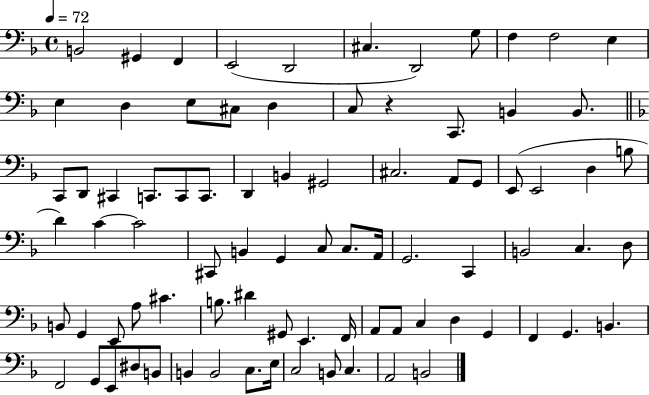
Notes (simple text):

B2/h G#2/q F2/q E2/h D2/h C#3/q. D2/h G3/e F3/q F3/h E3/q E3/q D3/q E3/e C#3/e D3/q C3/e R/q C2/e. B2/q B2/e. C2/e D2/e C#2/q C2/e. C2/e C2/e. D2/q B2/q G#2/h C#3/h. A2/e G2/e E2/e E2/h D3/q B3/e D4/q C4/q C4/h C#2/e B2/q G2/q C3/e C3/e. A2/s G2/h. C2/q B2/h C3/q. D3/e B2/e G2/q E2/e A3/e C#4/q. B3/e. D#4/q G#2/e E2/q. F2/s A2/e A2/e C3/q D3/q G2/q F2/q G2/q. B2/q. F2/h G2/e E2/e D#3/e B2/e B2/q B2/h C3/e. E3/s C3/h B2/e C3/q. A2/h B2/h